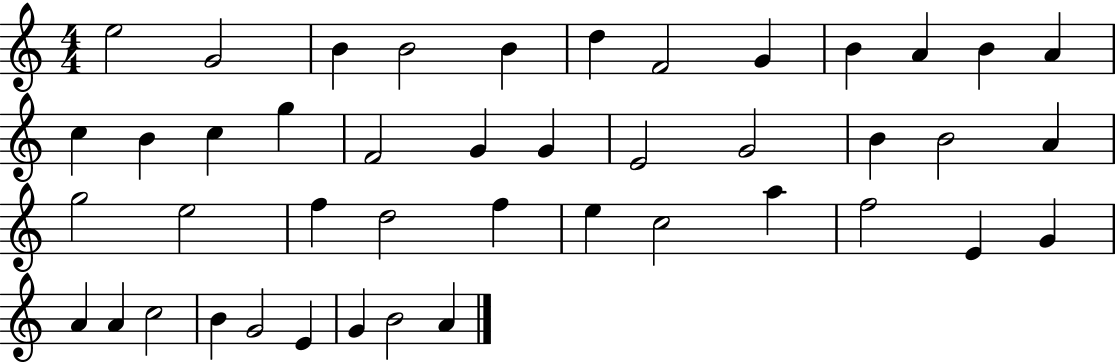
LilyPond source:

{
  \clef treble
  \numericTimeSignature
  \time 4/4
  \key c \major
  e''2 g'2 | b'4 b'2 b'4 | d''4 f'2 g'4 | b'4 a'4 b'4 a'4 | \break c''4 b'4 c''4 g''4 | f'2 g'4 g'4 | e'2 g'2 | b'4 b'2 a'4 | \break g''2 e''2 | f''4 d''2 f''4 | e''4 c''2 a''4 | f''2 e'4 g'4 | \break a'4 a'4 c''2 | b'4 g'2 e'4 | g'4 b'2 a'4 | \bar "|."
}